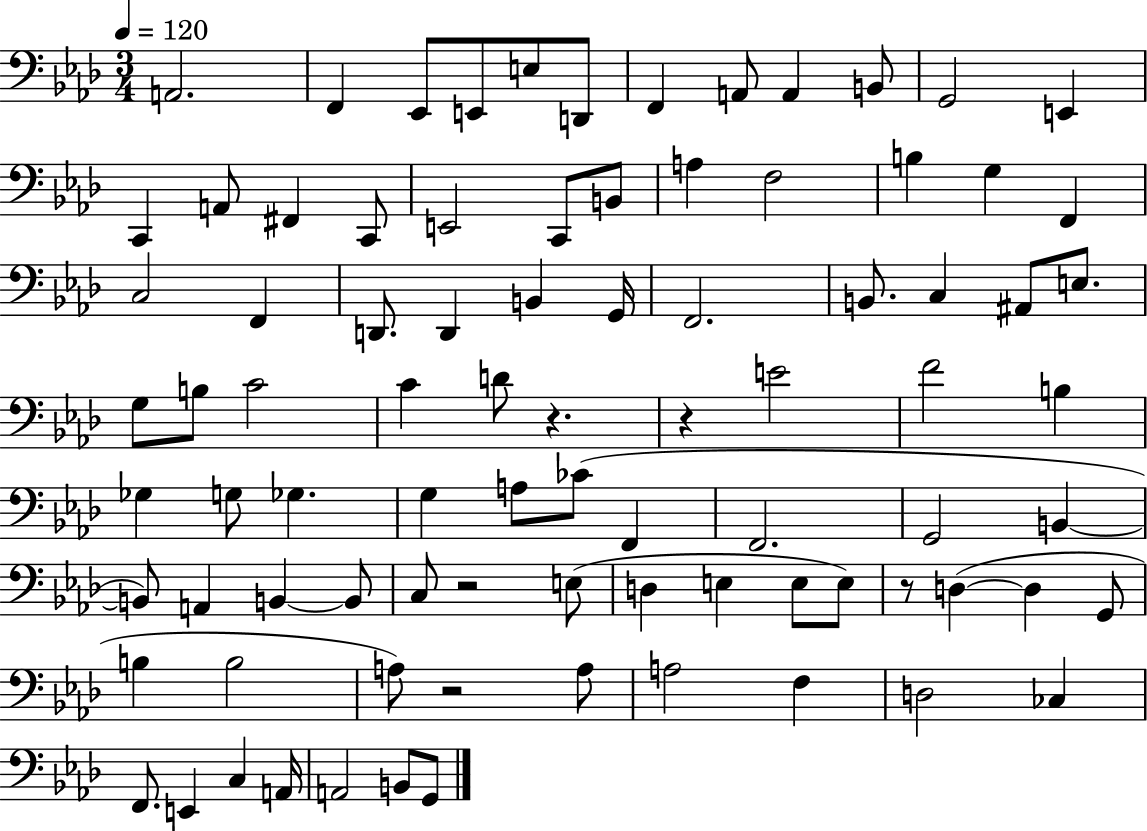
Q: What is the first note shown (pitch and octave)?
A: A2